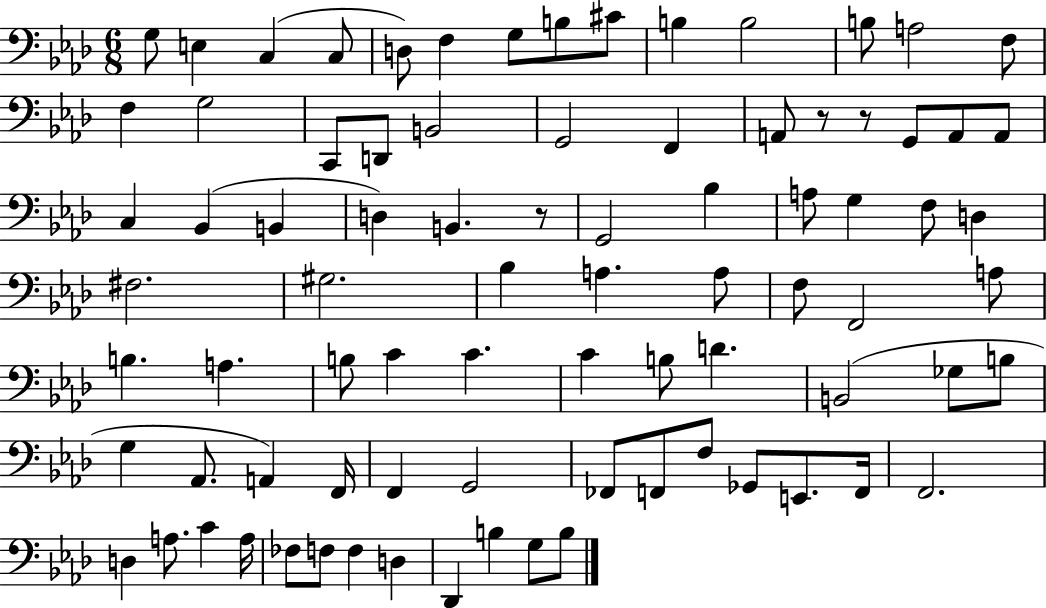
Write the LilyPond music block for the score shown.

{
  \clef bass
  \numericTimeSignature
  \time 6/8
  \key aes \major
  g8 e4 c4( c8 | d8) f4 g8 b8 cis'8 | b4 b2 | b8 a2 f8 | \break f4 g2 | c,8 d,8 b,2 | g,2 f,4 | a,8 r8 r8 g,8 a,8 a,8 | \break c4 bes,4( b,4 | d4) b,4. r8 | g,2 bes4 | a8 g4 f8 d4 | \break fis2. | gis2. | bes4 a4. a8 | f8 f,2 a8 | \break b4. a4. | b8 c'4 c'4. | c'4 b8 d'4. | b,2( ges8 b8 | \break g4 aes,8. a,4) f,16 | f,4 g,2 | fes,8 f,8 f8 ges,8 e,8. f,16 | f,2. | \break d4 a8. c'4 a16 | fes8 f8 f4 d4 | des,4 b4 g8 b8 | \bar "|."
}